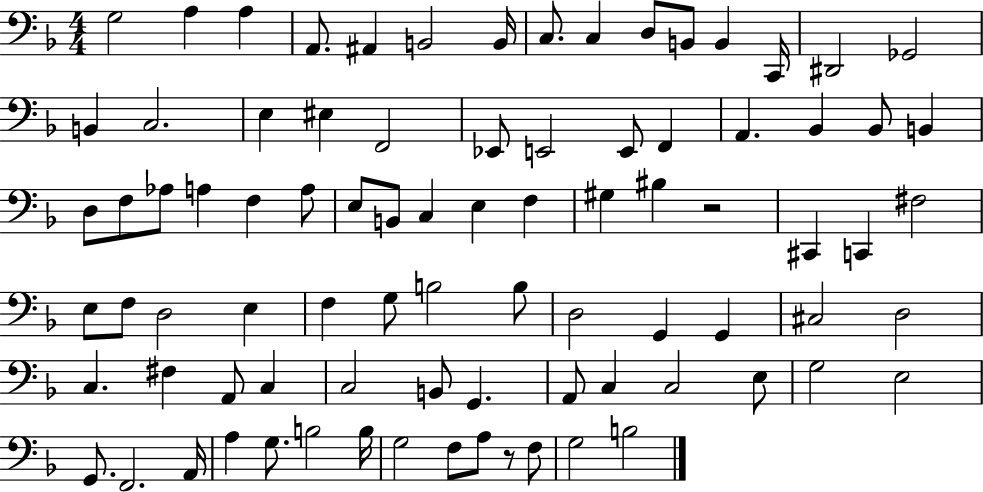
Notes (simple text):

G3/h A3/q A3/q A2/e. A#2/q B2/h B2/s C3/e. C3/q D3/e B2/e B2/q C2/s D#2/h Gb2/h B2/q C3/h. E3/q E#3/q F2/h Eb2/e E2/h E2/e F2/q A2/q. Bb2/q Bb2/e B2/q D3/e F3/e Ab3/e A3/q F3/q A3/e E3/e B2/e C3/q E3/q F3/q G#3/q B#3/q R/h C#2/q C2/q F#3/h E3/e F3/e D3/h E3/q F3/q G3/e B3/h B3/e D3/h G2/q G2/q C#3/h D3/h C3/q. F#3/q A2/e C3/q C3/h B2/e G2/q. A2/e C3/q C3/h E3/e G3/h E3/h G2/e. F2/h. A2/s A3/q G3/e. B3/h B3/s G3/h F3/e A3/e R/e F3/e G3/h B3/h